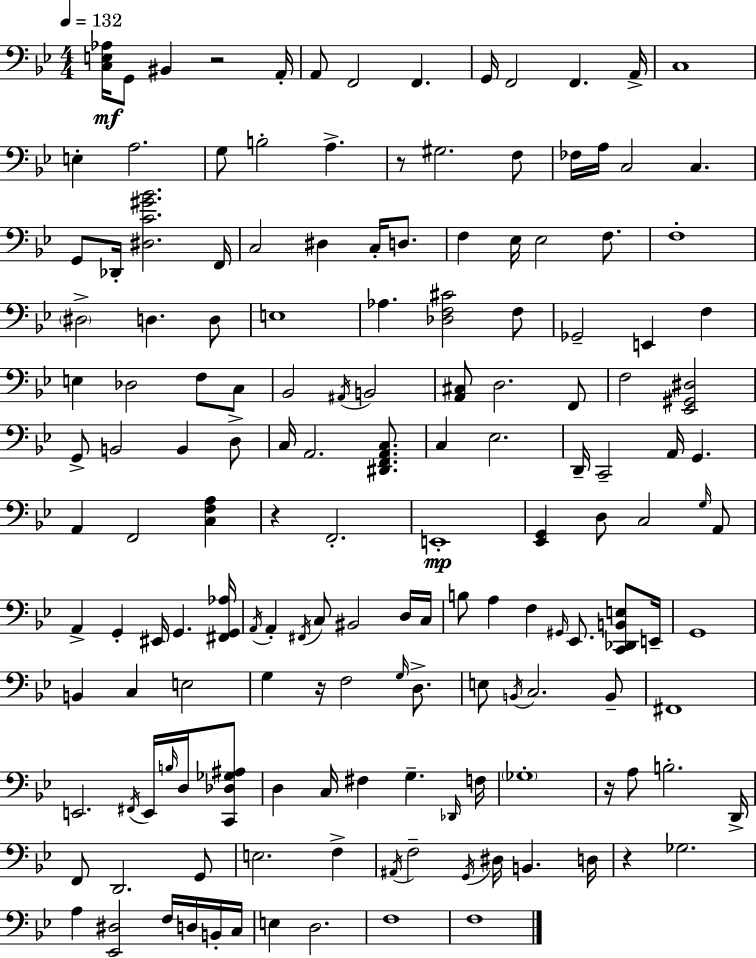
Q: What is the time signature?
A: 4/4